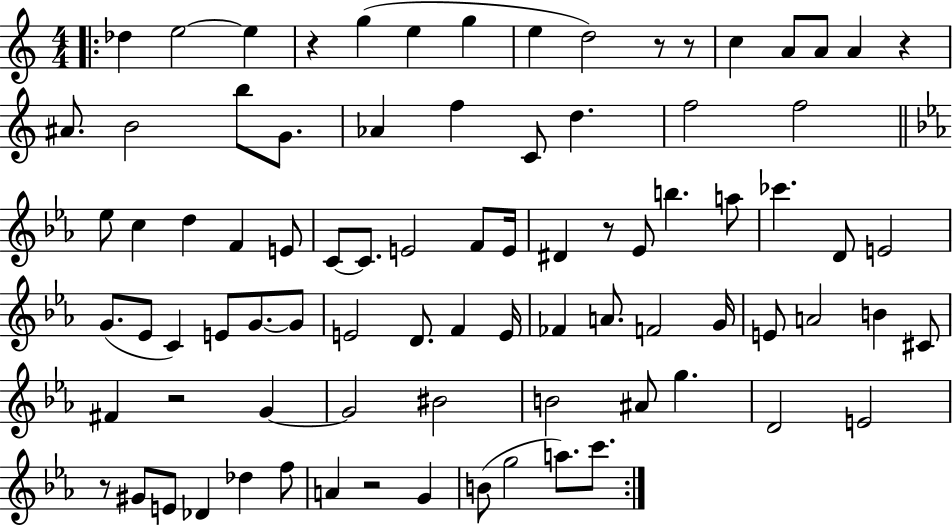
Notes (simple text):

Db5/q E5/h E5/q R/q G5/q E5/q G5/q E5/q D5/h R/e R/e C5/q A4/e A4/e A4/q R/q A#4/e. B4/h B5/e G4/e. Ab4/q F5/q C4/e D5/q. F5/h F5/h Eb5/e C5/q D5/q F4/q E4/e C4/e C4/e. E4/h F4/e E4/s D#4/q R/e Eb4/e B5/q. A5/e Cb6/q. D4/e E4/h G4/e. Eb4/e C4/q E4/e G4/e. G4/e E4/h D4/e. F4/q E4/s Fb4/q A4/e. F4/h G4/s E4/e A4/h B4/q C#4/e F#4/q R/h G4/q G4/h B#4/h B4/h A#4/e G5/q. D4/h E4/h R/e G#4/e E4/e Db4/q Db5/q F5/e A4/q R/h G4/q B4/e G5/h A5/e. C6/e.